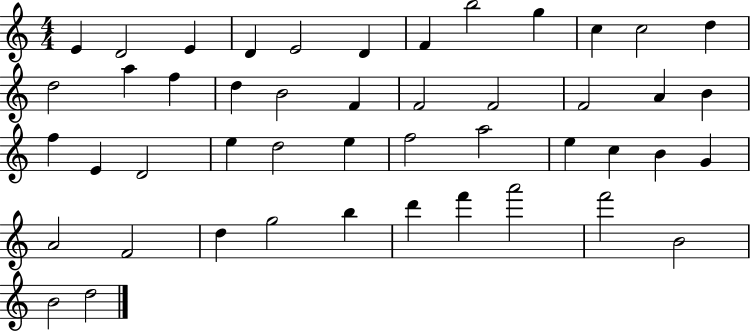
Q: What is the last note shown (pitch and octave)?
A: D5